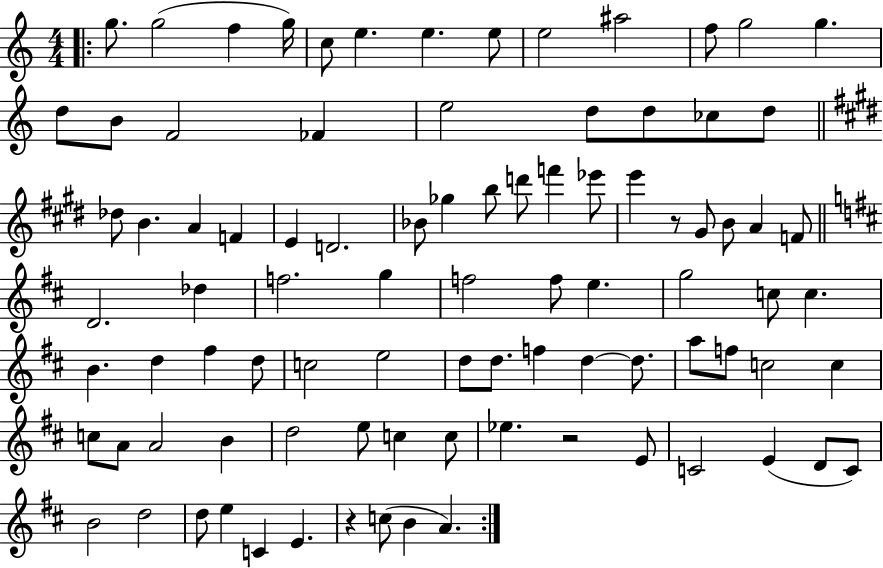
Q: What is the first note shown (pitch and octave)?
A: G5